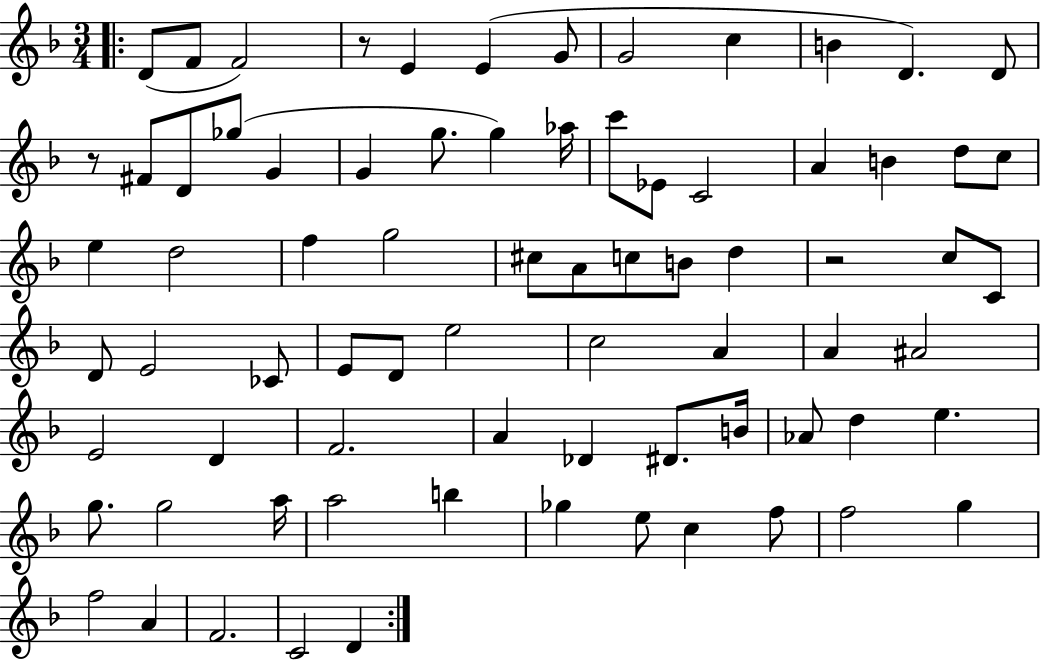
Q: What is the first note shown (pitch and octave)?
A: D4